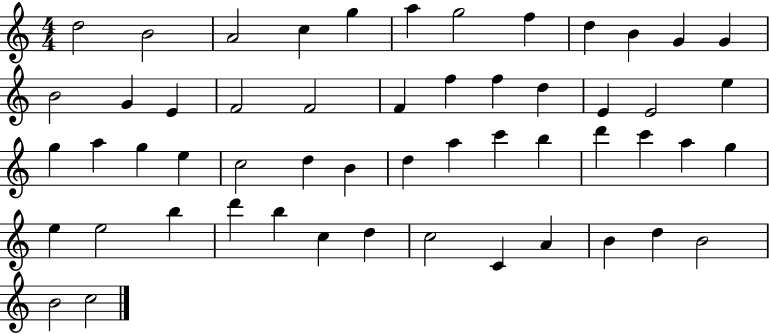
D5/h B4/h A4/h C5/q G5/q A5/q G5/h F5/q D5/q B4/q G4/q G4/q B4/h G4/q E4/q F4/h F4/h F4/q F5/q F5/q D5/q E4/q E4/h E5/q G5/q A5/q G5/q E5/q C5/h D5/q B4/q D5/q A5/q C6/q B5/q D6/q C6/q A5/q G5/q E5/q E5/h B5/q D6/q B5/q C5/q D5/q C5/h C4/q A4/q B4/q D5/q B4/h B4/h C5/h